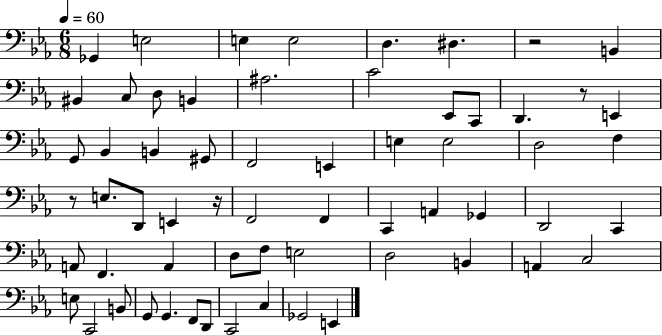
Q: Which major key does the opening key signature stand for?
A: Eb major